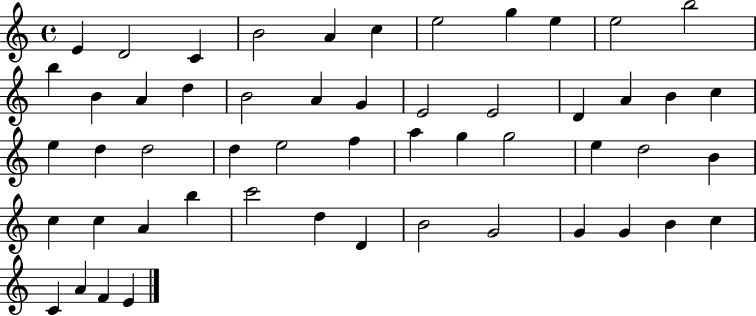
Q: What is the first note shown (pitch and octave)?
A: E4